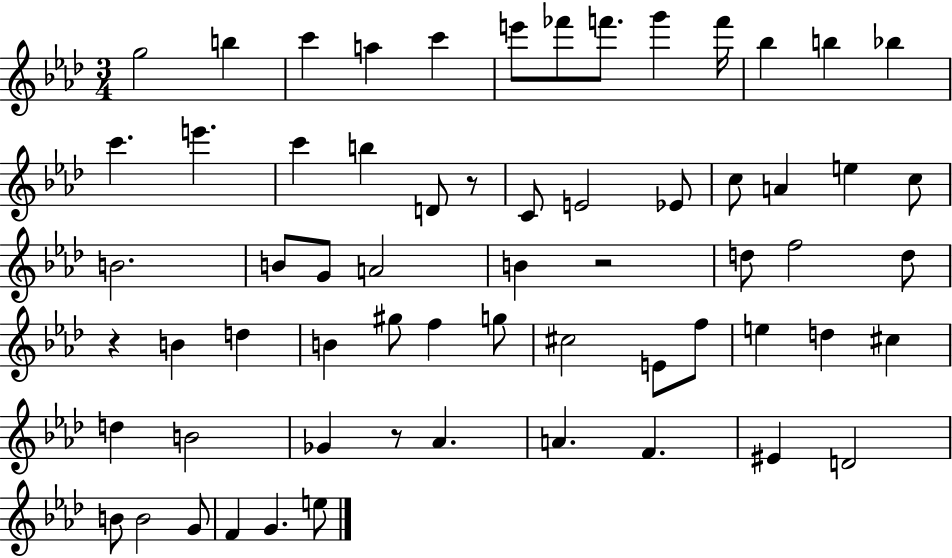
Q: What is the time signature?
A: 3/4